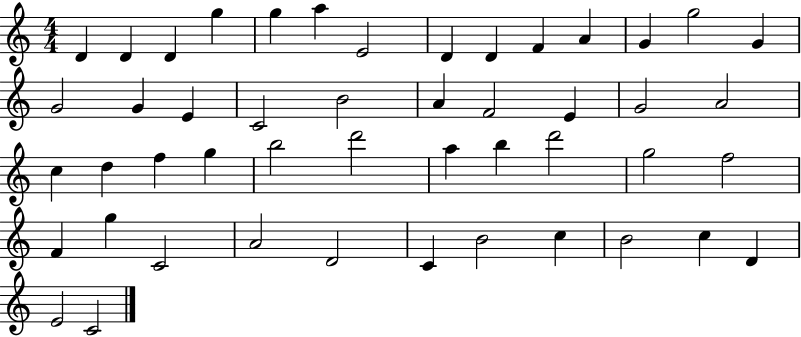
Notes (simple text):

D4/q D4/q D4/q G5/q G5/q A5/q E4/h D4/q D4/q F4/q A4/q G4/q G5/h G4/q G4/h G4/q E4/q C4/h B4/h A4/q F4/h E4/q G4/h A4/h C5/q D5/q F5/q G5/q B5/h D6/h A5/q B5/q D6/h G5/h F5/h F4/q G5/q C4/h A4/h D4/h C4/q B4/h C5/q B4/h C5/q D4/q E4/h C4/h